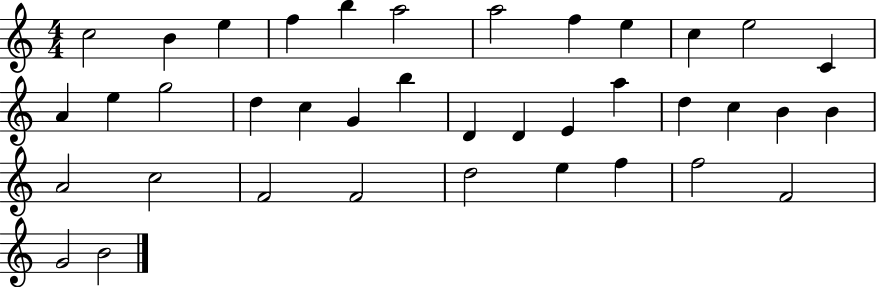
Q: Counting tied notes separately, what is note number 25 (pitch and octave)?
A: C5